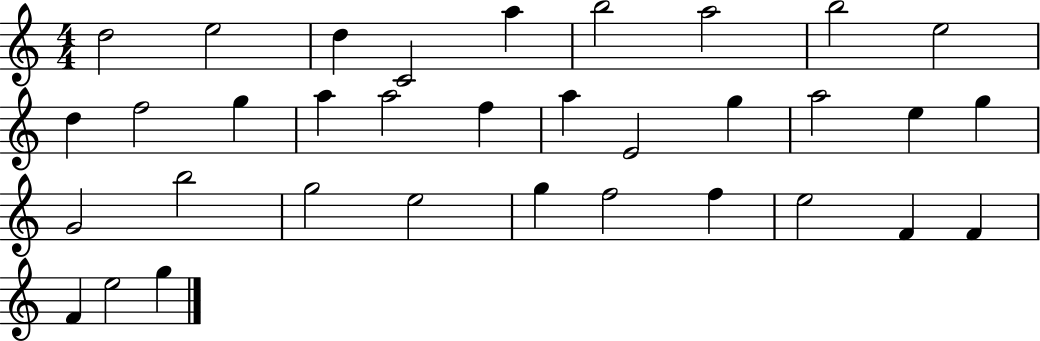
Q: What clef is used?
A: treble